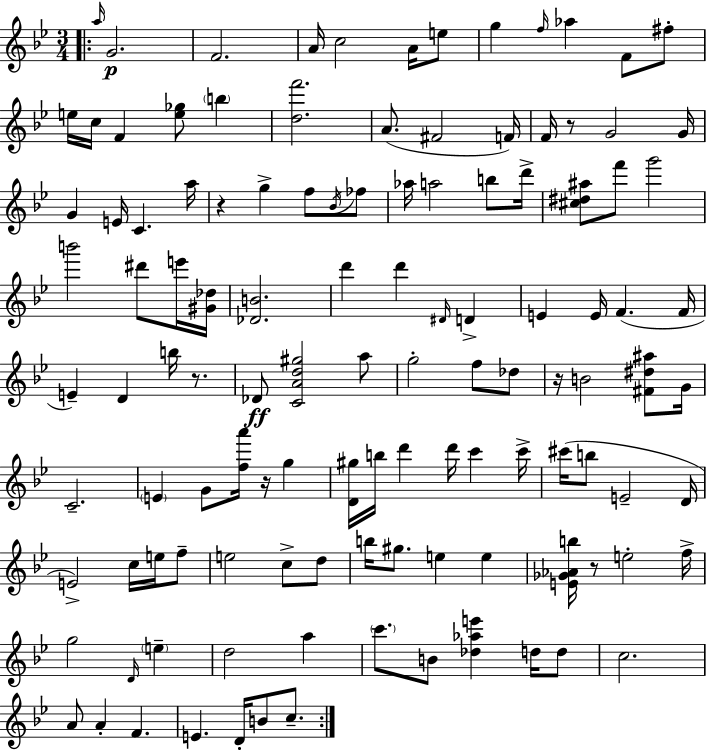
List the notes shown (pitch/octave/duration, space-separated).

{A5/s} G4/h. F4/h. A4/s C5/h A4/s E5/e G5/q {F5/s} Ab5/q F4/e F#5/e E5/s C5/s F4/q [E5,Gb5]/e B5/q [D5,F6]/h. A4/e. F#4/h F4/s F4/s R/e G4/h G4/s G4/q E4/s C4/q. A5/s R/q G5/q F5/e {Bb4/s} Fb5/e Ab5/s A5/h B5/e D6/s [C#5,D#5,A#5]/e F6/e G6/h B6/h D#6/e E6/s [G#4,Db5]/s [Db4,B4]/h. D6/q D6/q {D#4/s} D4/q E4/q E4/s F4/q. F4/s E4/q D4/q B5/s R/e. Db4/e [C4,A4,D5,G#5]/h A5/e G5/h F5/e Db5/e R/s B4/h [F#4,D#5,A#5]/e G4/s C4/h. E4/q G4/e [F5,A6]/s R/s G5/q [D4,G#5]/s B5/s D6/q D6/s C6/q C6/s C#6/s B5/e E4/h D4/s E4/h C5/s E5/s F5/e E5/h C5/e D5/e B5/s G#5/e. E5/q E5/q [E4,Gb4,Ab4,B5]/s R/e E5/h F5/s G5/h {D4/s} E5/q D5/h A5/q C6/e. B4/e [Db5,Ab5,E6]/q D5/s D5/e C5/h. A4/e A4/q F4/q. E4/q. D4/s B4/e C5/e.